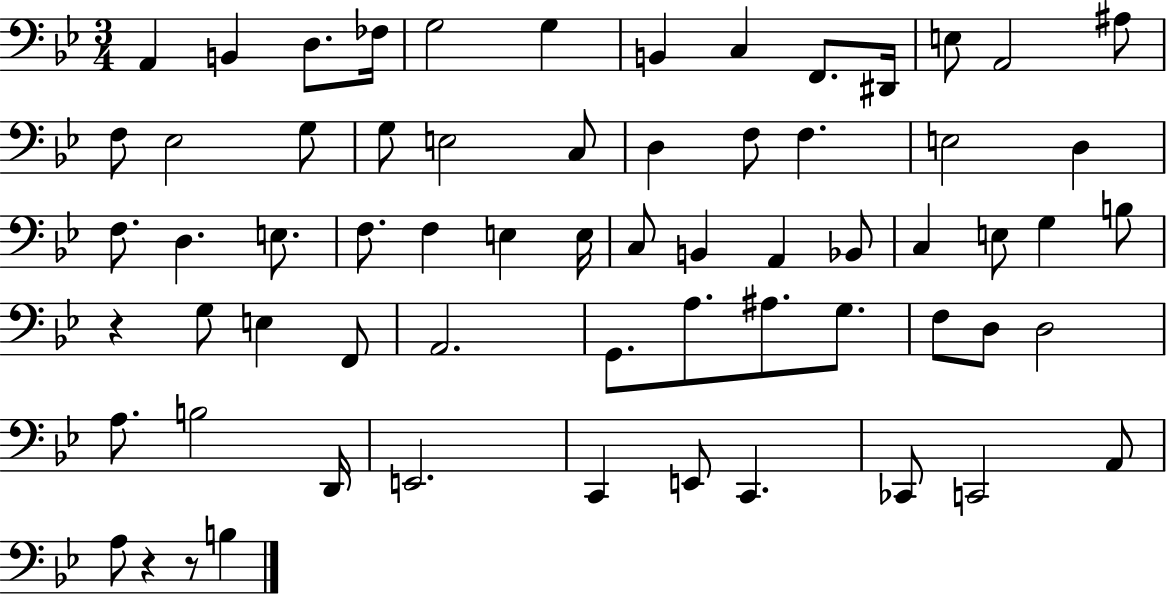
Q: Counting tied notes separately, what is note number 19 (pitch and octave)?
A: C3